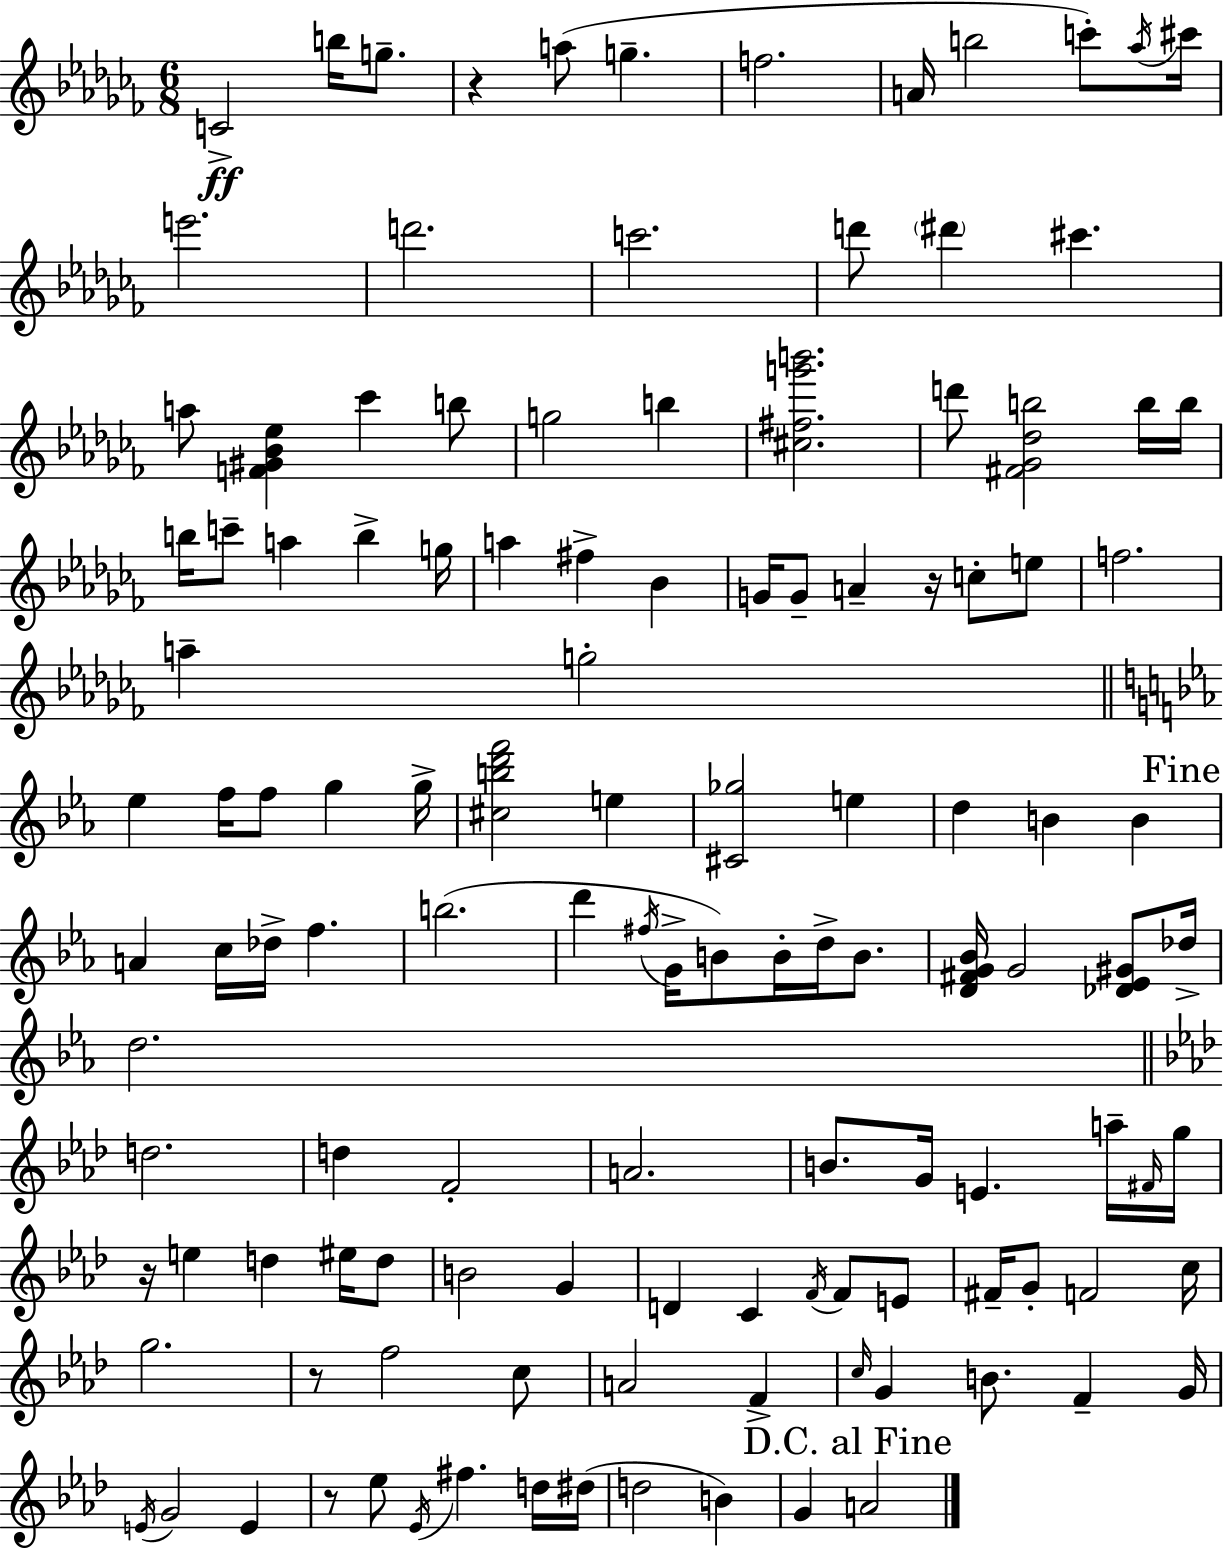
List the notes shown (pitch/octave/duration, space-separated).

C4/h B5/s G5/e. R/q A5/e G5/q. F5/h. A4/s B5/h C6/e {Ab5/s} C#6/s E6/h. D6/h. C6/h. D6/e D#6/q C#6/q. A5/e [F4,G#4,Bb4,Eb5]/q Cb6/q B5/e G5/h B5/q [C#5,F#5,G6,B6]/h. D6/e [F#4,Gb4,Db5,B5]/h B5/s B5/s B5/s C6/e A5/q B5/q G5/s A5/q F#5/q Bb4/q G4/s G4/e A4/q R/s C5/e E5/e F5/h. A5/q G5/h Eb5/q F5/s F5/e G5/q G5/s [C#5,B5,D6,F6]/h E5/q [C#4,Gb5]/h E5/q D5/q B4/q B4/q A4/q C5/s Db5/s F5/q. B5/h. D6/q {F#5/s} G4/s B4/e B4/s D5/s B4/e. [D4,F#4,G4,Bb4]/s G4/h [Db4,Eb4,G#4]/e Db5/s D5/h. D5/h. D5/q F4/h A4/h. B4/e. G4/s E4/q. A5/s {F#4/s} G5/s R/s E5/q D5/q E#5/s D5/e B4/h G4/q D4/q C4/q {F4/s} F4/e E4/e F#4/s G4/e F4/h C5/s G5/h. R/e F5/h C5/e A4/h F4/q {C5/s} G4/q B4/e. F4/q G4/s {E4/s} G4/h E4/q R/e Eb5/e {Eb4/s} F#5/q. D5/s D#5/s D5/h B4/q G4/q A4/h